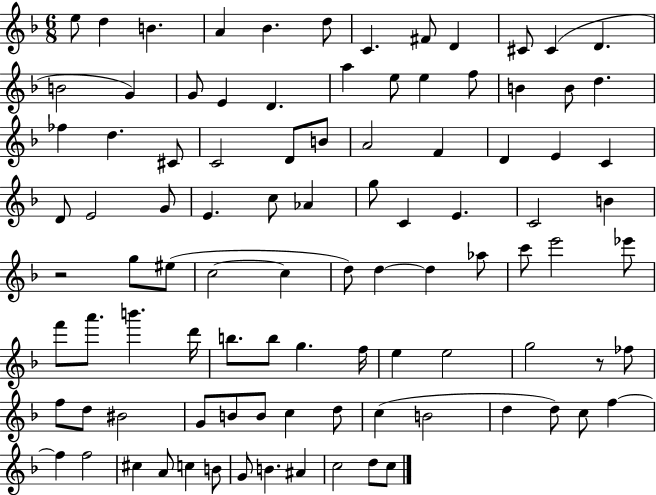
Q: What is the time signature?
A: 6/8